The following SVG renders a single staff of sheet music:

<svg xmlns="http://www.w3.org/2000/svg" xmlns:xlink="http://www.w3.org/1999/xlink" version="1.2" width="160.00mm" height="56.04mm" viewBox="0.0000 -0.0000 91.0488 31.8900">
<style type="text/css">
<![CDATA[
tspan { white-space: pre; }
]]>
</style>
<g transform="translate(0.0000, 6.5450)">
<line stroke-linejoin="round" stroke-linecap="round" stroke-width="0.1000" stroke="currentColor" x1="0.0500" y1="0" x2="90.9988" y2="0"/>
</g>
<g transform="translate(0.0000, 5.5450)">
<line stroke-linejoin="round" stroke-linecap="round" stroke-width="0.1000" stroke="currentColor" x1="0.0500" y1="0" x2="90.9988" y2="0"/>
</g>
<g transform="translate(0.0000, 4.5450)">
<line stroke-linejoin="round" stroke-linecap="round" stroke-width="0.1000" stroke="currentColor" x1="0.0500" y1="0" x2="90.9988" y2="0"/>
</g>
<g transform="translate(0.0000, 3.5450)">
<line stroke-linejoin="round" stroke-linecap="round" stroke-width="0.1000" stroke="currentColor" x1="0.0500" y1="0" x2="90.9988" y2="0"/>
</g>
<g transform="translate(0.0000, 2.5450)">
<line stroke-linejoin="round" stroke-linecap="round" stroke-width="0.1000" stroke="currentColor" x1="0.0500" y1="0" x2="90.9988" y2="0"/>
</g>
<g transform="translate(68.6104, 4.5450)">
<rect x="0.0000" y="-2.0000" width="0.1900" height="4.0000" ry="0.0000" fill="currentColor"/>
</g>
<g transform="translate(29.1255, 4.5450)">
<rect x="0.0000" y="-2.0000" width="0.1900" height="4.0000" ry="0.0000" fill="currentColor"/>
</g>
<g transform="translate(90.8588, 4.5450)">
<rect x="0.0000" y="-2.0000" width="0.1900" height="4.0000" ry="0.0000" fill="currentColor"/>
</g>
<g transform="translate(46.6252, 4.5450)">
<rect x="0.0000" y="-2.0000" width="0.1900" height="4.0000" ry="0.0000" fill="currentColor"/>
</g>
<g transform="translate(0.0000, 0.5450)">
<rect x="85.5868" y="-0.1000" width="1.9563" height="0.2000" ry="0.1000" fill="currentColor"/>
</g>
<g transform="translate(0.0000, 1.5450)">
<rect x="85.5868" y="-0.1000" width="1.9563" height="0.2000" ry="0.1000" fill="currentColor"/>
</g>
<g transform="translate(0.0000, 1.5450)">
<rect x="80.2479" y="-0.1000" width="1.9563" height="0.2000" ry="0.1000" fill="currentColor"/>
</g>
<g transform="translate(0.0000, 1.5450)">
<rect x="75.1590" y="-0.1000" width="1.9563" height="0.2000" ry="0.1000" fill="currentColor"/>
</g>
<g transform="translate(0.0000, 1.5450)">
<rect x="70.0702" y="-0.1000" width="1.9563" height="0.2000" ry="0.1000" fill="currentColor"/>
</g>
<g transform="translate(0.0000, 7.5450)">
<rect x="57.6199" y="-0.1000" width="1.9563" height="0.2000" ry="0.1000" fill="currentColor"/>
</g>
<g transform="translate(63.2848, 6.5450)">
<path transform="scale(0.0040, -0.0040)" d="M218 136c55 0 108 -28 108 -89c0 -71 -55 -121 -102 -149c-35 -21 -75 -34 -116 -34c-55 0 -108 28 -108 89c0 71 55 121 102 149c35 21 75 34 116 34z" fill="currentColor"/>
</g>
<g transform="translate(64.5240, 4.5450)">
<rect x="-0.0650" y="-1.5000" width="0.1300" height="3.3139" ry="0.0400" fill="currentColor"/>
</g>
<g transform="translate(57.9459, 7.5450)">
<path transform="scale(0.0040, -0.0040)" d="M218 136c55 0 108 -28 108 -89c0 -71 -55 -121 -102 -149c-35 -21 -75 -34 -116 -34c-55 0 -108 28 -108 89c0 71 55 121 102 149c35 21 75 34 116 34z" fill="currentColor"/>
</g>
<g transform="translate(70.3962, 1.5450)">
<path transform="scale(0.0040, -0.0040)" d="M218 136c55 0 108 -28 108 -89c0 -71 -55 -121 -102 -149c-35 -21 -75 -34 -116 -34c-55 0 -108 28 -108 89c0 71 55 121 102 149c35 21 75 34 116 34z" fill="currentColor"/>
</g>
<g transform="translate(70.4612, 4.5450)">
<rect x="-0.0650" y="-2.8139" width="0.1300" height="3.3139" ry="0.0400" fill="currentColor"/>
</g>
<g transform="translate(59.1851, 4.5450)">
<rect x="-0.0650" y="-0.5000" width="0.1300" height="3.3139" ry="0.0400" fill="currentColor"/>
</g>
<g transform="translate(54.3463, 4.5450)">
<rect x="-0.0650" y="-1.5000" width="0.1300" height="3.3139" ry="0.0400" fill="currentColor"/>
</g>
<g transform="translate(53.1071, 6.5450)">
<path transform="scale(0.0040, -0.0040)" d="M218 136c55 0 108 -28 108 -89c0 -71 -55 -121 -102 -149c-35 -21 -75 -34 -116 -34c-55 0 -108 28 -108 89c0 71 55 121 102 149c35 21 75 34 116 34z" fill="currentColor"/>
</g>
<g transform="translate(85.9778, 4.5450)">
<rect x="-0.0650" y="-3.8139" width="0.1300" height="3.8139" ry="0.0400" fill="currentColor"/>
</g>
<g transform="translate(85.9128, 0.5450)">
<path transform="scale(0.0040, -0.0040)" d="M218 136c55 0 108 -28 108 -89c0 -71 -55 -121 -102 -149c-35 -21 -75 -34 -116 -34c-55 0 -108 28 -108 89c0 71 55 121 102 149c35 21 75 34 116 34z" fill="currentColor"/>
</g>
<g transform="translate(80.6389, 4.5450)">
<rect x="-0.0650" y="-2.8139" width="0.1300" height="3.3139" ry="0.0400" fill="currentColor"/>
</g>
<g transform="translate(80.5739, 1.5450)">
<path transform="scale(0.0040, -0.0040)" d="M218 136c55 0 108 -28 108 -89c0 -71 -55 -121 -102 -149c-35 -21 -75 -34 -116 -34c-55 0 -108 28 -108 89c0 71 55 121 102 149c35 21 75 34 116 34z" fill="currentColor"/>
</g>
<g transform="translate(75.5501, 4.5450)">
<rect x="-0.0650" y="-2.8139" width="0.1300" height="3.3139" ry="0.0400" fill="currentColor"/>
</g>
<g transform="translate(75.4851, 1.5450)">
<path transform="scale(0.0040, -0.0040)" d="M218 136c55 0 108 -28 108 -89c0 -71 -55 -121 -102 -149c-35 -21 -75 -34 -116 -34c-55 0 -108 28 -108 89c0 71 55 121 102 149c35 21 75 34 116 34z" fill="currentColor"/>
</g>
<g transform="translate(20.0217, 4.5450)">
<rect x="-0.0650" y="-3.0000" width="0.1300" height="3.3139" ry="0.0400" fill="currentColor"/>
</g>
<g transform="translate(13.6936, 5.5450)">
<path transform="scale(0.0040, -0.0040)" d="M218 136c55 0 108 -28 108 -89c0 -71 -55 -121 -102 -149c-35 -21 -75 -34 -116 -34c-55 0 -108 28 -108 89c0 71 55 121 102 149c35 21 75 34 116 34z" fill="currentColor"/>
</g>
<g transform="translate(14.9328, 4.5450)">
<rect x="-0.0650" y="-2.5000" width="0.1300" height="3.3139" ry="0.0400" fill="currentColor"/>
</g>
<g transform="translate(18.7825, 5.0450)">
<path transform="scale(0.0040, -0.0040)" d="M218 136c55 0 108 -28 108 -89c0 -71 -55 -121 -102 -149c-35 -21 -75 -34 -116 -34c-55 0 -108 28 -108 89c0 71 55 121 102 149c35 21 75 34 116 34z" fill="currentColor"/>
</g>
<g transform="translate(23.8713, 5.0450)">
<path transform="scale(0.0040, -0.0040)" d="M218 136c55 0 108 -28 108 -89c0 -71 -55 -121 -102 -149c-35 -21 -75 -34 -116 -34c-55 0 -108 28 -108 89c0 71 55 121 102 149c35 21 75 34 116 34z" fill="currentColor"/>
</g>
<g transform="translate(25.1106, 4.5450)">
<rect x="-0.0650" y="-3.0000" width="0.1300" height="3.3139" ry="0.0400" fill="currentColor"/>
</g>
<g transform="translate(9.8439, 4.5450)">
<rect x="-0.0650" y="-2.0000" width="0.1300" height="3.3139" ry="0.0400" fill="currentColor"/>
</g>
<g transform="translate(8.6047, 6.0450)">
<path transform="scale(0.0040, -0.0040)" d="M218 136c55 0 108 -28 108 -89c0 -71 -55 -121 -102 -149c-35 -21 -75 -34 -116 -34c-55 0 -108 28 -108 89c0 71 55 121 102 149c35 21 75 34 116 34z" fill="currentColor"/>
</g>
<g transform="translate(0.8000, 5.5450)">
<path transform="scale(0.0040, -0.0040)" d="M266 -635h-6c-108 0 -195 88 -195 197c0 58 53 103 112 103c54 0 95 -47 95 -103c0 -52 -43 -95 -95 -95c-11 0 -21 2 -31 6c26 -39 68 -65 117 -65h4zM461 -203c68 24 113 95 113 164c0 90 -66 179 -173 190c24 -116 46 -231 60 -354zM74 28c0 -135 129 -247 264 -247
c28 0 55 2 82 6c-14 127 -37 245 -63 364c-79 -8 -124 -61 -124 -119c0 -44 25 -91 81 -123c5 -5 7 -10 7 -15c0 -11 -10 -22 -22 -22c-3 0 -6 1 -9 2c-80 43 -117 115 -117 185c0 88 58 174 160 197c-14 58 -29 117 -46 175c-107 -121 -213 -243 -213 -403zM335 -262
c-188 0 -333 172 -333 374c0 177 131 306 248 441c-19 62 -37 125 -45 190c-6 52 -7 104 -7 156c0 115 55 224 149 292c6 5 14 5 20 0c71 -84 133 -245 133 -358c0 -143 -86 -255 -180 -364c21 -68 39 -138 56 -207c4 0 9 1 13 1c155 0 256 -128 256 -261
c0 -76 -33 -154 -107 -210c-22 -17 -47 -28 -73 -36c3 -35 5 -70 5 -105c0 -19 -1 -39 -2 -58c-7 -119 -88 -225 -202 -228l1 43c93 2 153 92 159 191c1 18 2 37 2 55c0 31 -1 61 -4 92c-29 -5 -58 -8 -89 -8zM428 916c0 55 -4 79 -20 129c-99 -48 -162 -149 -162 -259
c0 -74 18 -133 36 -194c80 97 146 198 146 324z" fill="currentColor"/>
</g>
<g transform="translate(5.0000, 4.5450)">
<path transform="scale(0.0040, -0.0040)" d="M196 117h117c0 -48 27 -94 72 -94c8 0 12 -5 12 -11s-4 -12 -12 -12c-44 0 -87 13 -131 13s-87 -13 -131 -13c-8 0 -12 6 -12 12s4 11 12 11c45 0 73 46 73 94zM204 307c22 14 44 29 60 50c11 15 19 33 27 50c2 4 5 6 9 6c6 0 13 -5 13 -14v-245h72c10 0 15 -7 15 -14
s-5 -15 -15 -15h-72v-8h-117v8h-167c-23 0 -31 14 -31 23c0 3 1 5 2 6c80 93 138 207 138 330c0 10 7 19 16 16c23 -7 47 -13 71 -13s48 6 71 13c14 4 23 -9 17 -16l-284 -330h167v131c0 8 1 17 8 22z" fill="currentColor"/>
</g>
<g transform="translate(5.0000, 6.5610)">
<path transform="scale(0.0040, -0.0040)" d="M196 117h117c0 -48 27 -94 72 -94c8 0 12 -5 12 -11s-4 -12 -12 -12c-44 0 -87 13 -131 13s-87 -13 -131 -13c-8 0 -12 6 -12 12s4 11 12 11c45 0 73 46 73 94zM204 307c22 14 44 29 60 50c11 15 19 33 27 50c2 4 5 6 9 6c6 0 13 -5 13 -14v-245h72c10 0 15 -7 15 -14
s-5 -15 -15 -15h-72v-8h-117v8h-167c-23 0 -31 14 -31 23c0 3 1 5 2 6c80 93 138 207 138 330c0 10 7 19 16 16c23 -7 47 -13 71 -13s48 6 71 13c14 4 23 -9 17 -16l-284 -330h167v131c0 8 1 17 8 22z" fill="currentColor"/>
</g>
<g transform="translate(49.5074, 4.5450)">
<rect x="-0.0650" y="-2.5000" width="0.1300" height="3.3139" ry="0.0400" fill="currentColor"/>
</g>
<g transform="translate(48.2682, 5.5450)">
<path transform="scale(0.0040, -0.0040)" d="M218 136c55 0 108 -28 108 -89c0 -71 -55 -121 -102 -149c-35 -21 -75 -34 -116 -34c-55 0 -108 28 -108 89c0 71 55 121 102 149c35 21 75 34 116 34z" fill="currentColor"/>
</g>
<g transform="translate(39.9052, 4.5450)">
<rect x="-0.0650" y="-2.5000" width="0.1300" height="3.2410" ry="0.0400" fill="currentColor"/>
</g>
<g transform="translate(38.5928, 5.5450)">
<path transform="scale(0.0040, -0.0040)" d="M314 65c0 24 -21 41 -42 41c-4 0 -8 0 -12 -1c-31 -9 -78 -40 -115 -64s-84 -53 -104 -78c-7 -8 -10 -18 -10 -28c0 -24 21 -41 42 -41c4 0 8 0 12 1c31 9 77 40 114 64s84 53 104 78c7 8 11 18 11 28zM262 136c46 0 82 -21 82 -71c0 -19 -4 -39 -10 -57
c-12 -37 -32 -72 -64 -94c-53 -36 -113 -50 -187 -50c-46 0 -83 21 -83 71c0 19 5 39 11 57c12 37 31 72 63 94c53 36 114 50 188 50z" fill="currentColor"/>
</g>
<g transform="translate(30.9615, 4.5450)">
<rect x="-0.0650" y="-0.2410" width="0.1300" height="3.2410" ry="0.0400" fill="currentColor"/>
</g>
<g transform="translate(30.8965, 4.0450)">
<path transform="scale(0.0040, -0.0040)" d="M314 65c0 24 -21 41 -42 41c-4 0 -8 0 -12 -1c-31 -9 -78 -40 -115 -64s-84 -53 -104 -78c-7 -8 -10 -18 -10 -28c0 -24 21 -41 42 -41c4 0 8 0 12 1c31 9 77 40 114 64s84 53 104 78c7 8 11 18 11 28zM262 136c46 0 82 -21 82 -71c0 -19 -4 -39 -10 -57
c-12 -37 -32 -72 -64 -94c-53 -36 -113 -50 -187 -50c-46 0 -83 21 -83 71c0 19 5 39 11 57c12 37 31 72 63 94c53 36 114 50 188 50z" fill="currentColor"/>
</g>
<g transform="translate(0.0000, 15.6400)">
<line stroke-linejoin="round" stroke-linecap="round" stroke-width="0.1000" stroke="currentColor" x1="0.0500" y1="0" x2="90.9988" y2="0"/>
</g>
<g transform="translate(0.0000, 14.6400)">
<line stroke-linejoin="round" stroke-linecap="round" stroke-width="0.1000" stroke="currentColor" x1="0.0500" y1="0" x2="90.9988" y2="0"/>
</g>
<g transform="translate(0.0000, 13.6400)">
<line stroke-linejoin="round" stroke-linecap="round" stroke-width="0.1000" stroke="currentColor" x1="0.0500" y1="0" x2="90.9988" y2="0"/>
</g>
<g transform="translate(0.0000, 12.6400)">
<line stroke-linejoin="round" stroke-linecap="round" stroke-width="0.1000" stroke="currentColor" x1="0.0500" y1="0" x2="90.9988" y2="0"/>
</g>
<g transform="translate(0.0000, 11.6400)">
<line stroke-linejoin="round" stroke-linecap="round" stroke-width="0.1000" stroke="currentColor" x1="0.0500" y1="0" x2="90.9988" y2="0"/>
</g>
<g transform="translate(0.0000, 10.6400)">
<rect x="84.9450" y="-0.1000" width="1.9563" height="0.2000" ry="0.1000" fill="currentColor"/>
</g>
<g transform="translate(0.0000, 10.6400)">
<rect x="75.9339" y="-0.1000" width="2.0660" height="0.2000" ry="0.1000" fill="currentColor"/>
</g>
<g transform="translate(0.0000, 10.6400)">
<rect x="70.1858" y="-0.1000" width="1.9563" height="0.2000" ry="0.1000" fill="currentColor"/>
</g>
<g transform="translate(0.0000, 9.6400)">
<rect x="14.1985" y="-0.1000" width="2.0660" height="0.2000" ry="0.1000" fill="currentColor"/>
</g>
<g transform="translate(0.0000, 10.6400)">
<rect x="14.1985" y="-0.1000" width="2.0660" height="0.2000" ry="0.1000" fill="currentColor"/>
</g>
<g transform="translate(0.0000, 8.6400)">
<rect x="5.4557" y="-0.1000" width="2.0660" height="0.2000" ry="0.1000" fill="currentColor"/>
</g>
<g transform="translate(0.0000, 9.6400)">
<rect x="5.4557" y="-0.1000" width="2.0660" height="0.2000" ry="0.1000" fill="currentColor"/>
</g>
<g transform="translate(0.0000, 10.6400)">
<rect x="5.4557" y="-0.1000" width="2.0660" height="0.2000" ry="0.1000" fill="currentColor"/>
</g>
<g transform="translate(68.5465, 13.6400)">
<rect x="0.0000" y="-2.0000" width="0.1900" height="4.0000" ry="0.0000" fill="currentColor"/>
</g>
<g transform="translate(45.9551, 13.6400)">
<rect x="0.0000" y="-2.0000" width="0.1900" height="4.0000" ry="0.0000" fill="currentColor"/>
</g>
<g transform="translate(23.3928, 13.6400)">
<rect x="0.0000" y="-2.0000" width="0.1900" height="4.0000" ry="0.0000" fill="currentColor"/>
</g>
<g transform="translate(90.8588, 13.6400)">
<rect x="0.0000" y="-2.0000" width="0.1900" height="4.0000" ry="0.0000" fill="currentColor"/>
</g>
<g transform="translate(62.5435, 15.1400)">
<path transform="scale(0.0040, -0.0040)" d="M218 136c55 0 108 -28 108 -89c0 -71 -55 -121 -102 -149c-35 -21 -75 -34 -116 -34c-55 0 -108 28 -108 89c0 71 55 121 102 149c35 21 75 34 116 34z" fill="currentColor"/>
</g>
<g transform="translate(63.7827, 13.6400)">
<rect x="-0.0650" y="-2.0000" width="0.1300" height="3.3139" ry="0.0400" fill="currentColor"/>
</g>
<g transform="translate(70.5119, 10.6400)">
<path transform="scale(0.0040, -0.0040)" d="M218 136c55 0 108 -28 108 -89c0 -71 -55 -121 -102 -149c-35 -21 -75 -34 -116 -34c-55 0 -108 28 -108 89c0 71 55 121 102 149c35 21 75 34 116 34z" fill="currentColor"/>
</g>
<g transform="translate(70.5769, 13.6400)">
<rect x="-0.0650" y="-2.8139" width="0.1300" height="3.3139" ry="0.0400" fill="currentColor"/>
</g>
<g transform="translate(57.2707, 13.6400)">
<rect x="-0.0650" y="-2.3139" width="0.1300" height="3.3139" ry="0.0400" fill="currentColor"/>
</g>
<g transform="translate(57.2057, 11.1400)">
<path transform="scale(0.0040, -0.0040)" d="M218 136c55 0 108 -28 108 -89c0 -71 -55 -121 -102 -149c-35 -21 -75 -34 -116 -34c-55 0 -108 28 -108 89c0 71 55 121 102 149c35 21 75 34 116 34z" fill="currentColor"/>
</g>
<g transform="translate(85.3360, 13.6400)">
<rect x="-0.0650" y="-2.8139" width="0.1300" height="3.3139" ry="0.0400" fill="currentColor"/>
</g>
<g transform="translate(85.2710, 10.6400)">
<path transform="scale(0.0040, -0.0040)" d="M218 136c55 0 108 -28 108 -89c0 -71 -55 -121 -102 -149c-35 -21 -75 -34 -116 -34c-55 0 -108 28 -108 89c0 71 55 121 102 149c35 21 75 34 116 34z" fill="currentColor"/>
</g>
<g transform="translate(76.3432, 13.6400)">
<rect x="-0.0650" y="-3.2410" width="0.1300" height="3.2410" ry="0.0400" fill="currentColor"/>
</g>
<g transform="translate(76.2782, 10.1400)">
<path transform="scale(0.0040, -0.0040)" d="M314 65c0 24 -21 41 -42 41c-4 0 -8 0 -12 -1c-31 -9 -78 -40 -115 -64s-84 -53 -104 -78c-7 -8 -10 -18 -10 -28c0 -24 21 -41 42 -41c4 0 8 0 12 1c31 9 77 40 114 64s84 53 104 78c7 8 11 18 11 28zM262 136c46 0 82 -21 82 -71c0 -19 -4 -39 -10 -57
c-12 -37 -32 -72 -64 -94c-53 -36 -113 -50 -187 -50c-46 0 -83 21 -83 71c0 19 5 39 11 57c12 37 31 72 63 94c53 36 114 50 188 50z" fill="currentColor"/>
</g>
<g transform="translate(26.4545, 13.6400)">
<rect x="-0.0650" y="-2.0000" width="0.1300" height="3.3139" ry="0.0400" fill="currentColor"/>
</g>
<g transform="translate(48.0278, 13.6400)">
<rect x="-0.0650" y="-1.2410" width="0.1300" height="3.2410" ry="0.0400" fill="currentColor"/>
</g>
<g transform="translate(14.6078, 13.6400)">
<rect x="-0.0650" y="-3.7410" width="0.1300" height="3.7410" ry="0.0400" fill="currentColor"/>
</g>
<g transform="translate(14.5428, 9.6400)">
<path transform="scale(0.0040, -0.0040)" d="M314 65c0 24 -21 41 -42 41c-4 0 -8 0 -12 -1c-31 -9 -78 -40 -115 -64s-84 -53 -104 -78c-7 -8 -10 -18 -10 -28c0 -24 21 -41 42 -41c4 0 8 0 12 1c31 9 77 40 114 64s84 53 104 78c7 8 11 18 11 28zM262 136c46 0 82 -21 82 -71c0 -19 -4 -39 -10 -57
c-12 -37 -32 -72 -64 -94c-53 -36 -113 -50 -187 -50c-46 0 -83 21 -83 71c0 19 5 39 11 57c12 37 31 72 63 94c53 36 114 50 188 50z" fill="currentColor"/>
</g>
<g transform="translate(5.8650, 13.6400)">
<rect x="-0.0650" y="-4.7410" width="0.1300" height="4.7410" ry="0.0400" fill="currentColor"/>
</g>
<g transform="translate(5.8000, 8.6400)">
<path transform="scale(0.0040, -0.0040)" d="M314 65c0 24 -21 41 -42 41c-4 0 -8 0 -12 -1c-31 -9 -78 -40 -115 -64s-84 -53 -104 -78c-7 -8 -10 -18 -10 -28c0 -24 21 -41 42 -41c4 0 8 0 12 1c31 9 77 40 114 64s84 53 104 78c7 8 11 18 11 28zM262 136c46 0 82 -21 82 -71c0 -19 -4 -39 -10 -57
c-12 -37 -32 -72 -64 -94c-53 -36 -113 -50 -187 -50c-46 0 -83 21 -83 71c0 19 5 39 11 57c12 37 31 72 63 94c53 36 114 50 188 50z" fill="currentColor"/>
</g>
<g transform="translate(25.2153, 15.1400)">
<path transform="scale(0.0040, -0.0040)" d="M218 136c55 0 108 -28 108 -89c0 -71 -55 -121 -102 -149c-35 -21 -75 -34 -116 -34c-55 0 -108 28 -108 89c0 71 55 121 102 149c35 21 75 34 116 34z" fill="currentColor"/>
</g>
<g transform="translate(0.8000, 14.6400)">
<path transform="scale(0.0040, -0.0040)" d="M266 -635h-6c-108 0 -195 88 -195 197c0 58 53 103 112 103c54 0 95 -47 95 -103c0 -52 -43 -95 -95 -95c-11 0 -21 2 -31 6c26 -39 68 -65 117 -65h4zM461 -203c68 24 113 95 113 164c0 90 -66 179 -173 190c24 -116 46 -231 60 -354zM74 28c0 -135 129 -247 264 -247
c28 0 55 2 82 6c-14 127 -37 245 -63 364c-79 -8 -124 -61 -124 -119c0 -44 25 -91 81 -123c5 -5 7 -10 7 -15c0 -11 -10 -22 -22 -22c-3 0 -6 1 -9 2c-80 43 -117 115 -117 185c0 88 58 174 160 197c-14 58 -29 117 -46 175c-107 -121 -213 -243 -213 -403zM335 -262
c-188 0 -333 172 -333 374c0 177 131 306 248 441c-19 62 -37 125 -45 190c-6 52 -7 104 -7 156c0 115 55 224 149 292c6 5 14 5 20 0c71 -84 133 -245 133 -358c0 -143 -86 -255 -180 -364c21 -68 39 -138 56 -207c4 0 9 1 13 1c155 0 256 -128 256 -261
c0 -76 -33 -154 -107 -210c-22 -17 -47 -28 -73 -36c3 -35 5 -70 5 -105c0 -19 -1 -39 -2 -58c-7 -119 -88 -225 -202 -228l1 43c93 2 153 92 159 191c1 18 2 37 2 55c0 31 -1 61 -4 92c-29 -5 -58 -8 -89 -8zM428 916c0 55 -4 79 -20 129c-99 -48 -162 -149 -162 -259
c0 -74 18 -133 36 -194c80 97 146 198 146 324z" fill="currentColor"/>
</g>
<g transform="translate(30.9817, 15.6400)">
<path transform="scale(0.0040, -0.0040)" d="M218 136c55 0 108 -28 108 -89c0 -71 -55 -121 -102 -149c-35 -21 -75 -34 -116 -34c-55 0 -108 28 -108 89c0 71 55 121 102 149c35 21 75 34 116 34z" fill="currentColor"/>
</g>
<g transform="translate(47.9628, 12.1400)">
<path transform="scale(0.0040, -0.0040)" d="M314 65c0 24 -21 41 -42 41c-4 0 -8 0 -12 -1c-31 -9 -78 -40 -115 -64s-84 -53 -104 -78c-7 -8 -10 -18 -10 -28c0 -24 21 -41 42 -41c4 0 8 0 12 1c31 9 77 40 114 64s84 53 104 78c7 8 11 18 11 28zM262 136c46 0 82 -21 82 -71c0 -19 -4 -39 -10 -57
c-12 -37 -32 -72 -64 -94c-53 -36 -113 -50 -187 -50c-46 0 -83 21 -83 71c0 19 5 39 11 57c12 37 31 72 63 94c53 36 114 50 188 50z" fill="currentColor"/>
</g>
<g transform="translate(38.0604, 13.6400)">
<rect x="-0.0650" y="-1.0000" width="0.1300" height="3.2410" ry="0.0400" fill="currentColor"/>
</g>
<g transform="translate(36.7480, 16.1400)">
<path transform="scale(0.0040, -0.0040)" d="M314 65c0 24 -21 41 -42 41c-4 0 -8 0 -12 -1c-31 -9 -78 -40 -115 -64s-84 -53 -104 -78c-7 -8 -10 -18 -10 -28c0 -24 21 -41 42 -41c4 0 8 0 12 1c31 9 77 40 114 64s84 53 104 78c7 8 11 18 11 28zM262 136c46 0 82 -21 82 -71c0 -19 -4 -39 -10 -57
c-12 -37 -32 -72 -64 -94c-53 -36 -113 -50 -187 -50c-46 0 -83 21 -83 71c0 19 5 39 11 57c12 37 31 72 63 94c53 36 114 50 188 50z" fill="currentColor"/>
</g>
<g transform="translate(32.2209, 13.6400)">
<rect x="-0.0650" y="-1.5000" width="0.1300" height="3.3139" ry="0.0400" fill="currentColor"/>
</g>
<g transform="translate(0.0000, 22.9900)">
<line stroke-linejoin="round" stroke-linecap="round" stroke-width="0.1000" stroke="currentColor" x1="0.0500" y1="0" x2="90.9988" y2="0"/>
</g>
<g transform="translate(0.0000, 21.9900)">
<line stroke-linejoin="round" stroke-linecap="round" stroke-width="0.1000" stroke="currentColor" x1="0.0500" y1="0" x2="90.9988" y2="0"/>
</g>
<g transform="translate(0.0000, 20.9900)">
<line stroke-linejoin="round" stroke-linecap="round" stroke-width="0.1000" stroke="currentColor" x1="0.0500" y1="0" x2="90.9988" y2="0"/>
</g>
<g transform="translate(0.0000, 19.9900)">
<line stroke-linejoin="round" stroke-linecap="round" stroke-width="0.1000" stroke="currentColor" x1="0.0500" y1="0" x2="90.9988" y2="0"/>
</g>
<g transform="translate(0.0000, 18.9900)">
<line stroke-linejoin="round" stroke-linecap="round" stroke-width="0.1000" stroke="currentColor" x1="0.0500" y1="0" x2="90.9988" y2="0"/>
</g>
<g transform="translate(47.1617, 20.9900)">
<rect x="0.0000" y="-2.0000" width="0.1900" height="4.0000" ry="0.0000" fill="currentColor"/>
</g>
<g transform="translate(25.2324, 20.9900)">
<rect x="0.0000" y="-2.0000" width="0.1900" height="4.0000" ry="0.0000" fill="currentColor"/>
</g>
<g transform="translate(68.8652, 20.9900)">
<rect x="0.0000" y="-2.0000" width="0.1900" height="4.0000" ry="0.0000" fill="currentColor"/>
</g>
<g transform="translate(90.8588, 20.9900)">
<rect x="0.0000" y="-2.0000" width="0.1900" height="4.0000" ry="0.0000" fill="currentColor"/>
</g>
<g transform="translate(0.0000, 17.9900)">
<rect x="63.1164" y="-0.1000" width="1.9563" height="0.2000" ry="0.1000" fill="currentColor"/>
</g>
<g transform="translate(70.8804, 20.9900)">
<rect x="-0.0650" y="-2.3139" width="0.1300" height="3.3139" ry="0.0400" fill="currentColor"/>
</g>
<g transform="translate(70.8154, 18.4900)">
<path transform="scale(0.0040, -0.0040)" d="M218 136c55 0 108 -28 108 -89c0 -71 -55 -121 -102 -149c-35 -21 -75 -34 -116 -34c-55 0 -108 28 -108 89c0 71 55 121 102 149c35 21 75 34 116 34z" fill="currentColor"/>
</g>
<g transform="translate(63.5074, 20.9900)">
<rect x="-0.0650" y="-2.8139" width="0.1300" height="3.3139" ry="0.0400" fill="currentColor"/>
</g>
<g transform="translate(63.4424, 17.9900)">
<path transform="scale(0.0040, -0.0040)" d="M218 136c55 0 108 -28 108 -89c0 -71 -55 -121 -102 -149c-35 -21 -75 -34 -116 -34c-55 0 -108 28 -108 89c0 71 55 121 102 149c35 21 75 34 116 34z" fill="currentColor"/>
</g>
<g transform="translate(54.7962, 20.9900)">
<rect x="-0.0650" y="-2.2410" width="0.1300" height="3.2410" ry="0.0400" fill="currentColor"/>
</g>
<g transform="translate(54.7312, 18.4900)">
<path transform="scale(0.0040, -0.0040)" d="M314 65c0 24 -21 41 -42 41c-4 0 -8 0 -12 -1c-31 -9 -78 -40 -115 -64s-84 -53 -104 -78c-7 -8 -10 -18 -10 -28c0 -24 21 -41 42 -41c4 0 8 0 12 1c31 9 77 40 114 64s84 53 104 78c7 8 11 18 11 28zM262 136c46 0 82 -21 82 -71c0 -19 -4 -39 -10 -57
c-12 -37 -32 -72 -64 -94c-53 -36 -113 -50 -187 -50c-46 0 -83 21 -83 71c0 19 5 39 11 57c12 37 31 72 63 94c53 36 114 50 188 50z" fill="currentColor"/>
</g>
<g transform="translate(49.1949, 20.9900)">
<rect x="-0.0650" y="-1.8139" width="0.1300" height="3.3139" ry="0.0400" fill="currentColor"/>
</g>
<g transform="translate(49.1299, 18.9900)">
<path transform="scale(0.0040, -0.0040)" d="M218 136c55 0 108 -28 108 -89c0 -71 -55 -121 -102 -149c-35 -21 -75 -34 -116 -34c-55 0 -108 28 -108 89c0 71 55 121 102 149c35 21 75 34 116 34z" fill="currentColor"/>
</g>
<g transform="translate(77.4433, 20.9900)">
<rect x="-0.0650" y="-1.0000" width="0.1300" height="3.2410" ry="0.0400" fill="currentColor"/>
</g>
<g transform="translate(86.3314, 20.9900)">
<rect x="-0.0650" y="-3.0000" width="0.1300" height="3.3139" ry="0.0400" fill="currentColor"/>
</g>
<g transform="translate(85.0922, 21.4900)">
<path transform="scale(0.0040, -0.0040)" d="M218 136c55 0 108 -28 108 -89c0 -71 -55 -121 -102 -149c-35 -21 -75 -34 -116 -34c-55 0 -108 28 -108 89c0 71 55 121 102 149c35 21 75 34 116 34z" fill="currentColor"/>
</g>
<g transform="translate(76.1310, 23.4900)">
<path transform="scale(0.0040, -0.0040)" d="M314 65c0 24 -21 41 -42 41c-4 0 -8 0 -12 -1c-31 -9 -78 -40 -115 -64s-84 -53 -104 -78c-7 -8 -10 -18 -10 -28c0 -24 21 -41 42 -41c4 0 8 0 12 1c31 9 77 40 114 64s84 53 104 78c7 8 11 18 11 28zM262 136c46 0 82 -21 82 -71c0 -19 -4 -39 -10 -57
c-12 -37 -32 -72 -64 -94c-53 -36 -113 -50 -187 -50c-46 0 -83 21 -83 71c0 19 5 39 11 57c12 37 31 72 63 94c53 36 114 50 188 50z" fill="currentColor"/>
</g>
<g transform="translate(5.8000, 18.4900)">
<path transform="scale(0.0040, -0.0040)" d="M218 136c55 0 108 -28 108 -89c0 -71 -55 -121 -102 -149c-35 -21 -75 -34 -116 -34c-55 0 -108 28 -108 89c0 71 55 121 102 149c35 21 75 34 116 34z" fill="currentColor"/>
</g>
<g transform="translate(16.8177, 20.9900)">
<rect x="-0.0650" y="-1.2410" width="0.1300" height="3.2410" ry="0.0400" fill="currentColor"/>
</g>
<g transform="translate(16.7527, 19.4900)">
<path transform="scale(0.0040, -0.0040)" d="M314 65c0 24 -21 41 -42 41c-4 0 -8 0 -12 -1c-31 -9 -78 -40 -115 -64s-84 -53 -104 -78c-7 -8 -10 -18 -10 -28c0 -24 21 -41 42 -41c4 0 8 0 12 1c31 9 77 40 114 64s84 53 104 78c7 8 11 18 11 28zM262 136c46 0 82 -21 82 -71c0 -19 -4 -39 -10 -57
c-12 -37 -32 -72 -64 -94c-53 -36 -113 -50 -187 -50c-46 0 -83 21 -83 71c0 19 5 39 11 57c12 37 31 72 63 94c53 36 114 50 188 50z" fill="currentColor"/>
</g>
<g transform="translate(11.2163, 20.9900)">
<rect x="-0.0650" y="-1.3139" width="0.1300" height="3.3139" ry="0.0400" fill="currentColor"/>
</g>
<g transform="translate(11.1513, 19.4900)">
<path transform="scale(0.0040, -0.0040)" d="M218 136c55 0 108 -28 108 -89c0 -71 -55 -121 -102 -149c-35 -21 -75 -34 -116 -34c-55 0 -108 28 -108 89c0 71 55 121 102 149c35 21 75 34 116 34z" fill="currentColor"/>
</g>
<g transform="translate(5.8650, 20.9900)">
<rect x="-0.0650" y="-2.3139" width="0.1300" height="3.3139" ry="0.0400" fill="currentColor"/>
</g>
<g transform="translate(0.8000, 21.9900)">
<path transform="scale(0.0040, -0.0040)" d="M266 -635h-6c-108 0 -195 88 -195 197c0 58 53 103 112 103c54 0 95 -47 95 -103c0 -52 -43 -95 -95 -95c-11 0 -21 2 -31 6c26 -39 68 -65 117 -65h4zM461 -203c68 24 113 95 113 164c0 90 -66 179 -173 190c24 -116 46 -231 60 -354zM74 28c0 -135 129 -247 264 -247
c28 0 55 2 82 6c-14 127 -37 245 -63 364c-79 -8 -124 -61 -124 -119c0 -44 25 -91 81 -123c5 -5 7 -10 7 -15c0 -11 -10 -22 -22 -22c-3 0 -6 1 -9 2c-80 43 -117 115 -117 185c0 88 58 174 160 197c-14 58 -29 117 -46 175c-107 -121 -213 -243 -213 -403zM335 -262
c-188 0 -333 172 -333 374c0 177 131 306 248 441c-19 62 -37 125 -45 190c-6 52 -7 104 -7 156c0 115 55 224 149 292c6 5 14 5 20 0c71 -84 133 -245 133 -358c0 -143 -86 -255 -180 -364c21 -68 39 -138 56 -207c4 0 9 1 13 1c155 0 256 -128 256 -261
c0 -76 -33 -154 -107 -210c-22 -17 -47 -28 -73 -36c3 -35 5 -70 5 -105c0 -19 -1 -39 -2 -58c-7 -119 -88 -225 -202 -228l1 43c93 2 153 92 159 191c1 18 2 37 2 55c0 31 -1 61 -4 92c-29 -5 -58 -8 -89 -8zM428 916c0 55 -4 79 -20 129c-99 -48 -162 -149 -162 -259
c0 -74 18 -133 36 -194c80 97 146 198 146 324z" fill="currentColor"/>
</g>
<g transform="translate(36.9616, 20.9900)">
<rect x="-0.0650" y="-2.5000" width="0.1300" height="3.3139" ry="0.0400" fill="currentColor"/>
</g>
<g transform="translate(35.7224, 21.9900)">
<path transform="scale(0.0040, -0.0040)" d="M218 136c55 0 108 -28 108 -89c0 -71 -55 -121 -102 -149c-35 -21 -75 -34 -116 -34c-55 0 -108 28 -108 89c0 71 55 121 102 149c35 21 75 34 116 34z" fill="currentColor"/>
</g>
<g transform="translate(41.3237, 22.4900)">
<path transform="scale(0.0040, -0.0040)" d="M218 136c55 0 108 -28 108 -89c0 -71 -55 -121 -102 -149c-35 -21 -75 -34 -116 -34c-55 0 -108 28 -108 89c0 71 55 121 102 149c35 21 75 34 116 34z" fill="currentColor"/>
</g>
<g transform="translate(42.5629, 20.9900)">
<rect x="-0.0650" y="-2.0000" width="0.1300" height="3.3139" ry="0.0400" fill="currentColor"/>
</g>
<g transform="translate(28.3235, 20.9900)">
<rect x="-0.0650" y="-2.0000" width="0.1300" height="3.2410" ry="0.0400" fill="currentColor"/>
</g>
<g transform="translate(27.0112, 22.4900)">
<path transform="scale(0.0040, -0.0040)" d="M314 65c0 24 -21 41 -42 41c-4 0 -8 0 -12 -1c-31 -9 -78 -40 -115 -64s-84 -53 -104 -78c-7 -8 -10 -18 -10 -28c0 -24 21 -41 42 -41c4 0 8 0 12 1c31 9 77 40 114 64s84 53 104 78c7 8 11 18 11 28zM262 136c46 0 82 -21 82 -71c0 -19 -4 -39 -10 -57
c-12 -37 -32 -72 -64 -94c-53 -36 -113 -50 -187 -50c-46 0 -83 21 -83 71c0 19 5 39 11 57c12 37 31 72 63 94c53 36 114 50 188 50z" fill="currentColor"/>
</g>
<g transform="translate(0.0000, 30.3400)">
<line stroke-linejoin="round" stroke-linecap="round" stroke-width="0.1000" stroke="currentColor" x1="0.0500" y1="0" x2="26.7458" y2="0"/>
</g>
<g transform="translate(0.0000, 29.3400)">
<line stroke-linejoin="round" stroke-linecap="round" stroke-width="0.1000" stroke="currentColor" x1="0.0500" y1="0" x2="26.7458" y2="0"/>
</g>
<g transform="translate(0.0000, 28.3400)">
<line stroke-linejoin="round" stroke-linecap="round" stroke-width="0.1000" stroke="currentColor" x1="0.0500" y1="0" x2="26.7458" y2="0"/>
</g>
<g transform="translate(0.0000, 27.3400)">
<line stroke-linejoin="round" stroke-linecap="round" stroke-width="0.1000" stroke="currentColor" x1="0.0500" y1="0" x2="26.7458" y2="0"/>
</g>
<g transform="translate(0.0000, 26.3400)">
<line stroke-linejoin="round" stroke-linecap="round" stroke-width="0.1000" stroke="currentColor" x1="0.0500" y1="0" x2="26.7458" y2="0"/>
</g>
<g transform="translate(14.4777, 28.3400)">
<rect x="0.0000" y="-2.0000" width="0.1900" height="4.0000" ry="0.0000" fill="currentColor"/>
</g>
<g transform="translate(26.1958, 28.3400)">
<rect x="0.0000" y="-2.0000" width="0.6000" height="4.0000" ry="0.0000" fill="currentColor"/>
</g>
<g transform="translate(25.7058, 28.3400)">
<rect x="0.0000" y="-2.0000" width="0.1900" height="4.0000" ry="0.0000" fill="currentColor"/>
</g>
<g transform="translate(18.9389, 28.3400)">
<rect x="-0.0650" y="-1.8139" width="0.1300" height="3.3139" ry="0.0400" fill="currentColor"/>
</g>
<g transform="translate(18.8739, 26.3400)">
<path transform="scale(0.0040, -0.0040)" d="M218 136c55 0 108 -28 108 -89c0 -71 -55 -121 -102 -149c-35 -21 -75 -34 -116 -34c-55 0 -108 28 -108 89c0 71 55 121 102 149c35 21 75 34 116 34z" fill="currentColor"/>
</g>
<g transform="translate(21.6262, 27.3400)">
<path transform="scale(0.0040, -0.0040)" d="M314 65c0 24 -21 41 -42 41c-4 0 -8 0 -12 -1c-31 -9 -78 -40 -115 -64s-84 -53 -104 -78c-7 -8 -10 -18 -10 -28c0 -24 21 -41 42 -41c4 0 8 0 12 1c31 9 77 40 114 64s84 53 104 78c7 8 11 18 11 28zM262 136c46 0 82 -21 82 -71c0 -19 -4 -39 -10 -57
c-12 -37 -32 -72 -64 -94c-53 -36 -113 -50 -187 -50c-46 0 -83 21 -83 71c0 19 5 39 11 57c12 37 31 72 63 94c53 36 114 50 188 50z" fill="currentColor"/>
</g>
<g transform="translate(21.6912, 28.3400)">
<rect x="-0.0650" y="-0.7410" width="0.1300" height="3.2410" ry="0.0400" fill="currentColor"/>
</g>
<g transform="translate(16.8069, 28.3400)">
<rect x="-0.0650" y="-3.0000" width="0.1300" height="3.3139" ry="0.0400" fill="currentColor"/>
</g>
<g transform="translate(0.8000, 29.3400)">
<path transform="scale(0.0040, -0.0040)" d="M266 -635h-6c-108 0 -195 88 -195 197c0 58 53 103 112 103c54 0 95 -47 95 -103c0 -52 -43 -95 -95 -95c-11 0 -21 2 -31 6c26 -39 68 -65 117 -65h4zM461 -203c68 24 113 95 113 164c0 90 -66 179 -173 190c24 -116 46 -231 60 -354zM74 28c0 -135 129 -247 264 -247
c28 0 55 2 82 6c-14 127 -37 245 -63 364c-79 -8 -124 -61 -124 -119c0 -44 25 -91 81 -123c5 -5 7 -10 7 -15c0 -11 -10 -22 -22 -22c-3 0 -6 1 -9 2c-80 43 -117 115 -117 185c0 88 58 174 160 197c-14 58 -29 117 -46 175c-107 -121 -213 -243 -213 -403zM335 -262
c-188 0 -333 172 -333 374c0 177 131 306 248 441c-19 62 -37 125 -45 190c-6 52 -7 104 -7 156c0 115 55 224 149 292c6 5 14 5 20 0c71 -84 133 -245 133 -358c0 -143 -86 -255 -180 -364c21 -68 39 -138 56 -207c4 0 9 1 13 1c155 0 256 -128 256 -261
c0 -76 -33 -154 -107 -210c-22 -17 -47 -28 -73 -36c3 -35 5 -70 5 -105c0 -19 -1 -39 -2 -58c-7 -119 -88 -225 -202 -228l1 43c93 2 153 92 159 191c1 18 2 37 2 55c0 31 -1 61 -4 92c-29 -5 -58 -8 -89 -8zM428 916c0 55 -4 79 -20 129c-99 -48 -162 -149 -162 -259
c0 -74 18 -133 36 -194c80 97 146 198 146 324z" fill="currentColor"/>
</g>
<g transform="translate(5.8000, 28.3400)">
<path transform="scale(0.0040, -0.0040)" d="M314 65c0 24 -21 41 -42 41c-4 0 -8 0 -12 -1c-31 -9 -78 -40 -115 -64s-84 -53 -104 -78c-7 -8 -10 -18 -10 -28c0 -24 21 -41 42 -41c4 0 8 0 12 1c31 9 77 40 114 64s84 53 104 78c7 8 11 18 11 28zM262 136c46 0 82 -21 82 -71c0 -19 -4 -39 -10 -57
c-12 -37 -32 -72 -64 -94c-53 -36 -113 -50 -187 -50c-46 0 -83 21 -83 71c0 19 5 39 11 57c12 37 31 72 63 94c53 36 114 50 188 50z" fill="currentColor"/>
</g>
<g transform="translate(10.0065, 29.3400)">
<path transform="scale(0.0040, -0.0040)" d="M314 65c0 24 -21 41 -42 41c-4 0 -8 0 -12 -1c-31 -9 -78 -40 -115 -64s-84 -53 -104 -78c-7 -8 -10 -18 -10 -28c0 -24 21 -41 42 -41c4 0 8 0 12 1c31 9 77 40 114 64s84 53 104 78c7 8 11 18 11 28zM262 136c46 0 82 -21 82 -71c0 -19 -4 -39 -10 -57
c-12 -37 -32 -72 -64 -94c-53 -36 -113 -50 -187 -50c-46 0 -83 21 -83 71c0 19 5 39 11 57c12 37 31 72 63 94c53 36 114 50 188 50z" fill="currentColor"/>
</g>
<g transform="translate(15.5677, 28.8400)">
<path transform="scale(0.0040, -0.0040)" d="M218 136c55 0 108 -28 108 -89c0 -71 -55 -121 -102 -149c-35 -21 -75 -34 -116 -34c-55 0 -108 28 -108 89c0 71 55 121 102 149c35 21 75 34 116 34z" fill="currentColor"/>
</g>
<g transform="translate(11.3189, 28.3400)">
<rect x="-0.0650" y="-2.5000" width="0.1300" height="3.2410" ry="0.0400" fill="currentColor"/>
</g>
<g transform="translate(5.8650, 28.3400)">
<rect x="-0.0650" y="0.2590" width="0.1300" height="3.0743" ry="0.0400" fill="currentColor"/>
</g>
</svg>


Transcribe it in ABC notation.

X:1
T:
M:4/4
L:1/8
K:C
F2 G2 A2 A2 | c4 G4 | G2 E2 C2 E2 | a2 a2 a2 c'2 |
e'4 c'4 | F2 E2 D4 | e4 g2 F2 | a2 b4 a2 |
g2 e2 e4 | F4 G2 F2 | f2 g4 a2 | g2 D4 A2 |
B4 G4 | A2 f2 d4 |]